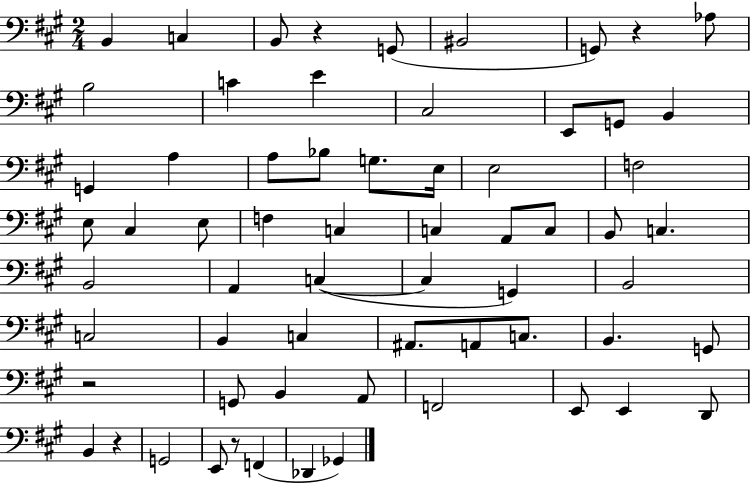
{
  \clef bass
  \numericTimeSignature
  \time 2/4
  \key a \major
  b,4 c4 | b,8 r4 g,8( | bis,2 | g,8) r4 aes8 | \break b2 | c'4 e'4 | cis2 | e,8 g,8 b,4 | \break g,4 a4 | a8 bes8 g8. e16 | e2 | f2 | \break e8 cis4 e8 | f4 c4 | c4 a,8 c8 | b,8 c4. | \break b,2 | a,4 c4~( | c4 g,4) | b,2 | \break c2 | b,4 c4 | ais,8. a,8 c8. | b,4. g,8 | \break r2 | g,8 b,4 a,8 | f,2 | e,8 e,4 d,8 | \break b,4 r4 | g,2 | e,8 r8 f,4( | des,4 ges,4) | \break \bar "|."
}